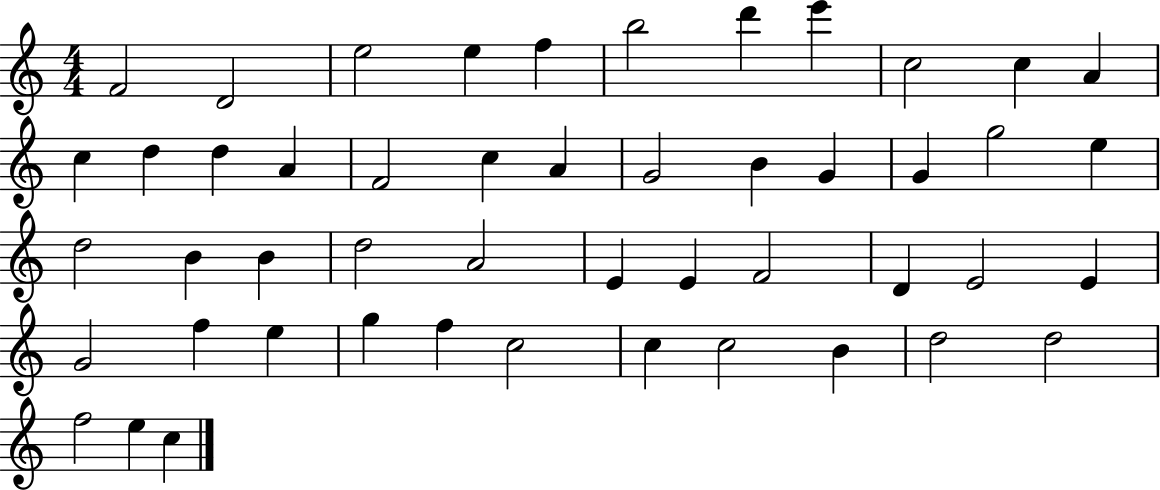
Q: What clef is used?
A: treble